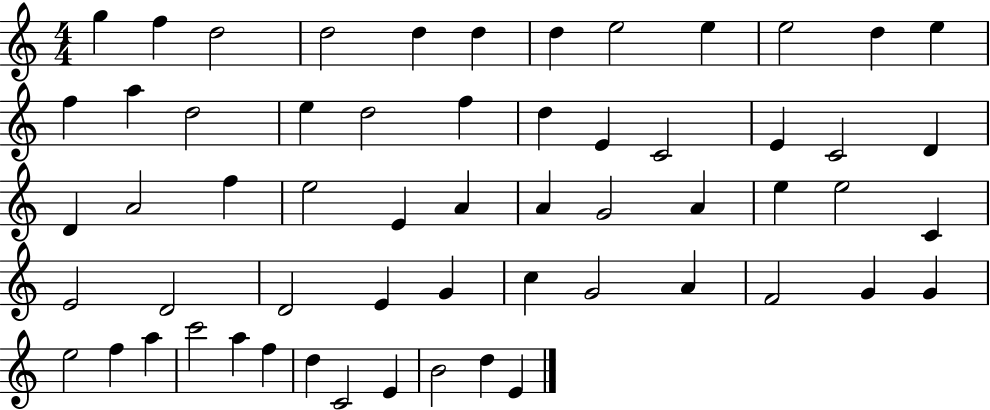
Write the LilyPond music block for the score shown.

{
  \clef treble
  \numericTimeSignature
  \time 4/4
  \key c \major
  g''4 f''4 d''2 | d''2 d''4 d''4 | d''4 e''2 e''4 | e''2 d''4 e''4 | \break f''4 a''4 d''2 | e''4 d''2 f''4 | d''4 e'4 c'2 | e'4 c'2 d'4 | \break d'4 a'2 f''4 | e''2 e'4 a'4 | a'4 g'2 a'4 | e''4 e''2 c'4 | \break e'2 d'2 | d'2 e'4 g'4 | c''4 g'2 a'4 | f'2 g'4 g'4 | \break e''2 f''4 a''4 | c'''2 a''4 f''4 | d''4 c'2 e'4 | b'2 d''4 e'4 | \break \bar "|."
}